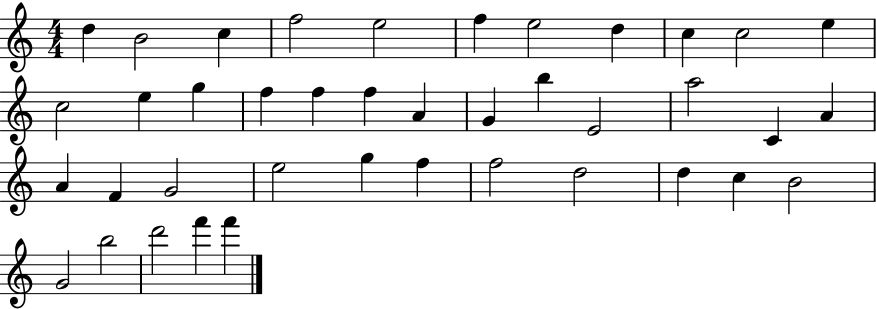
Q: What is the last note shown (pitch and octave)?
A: F6